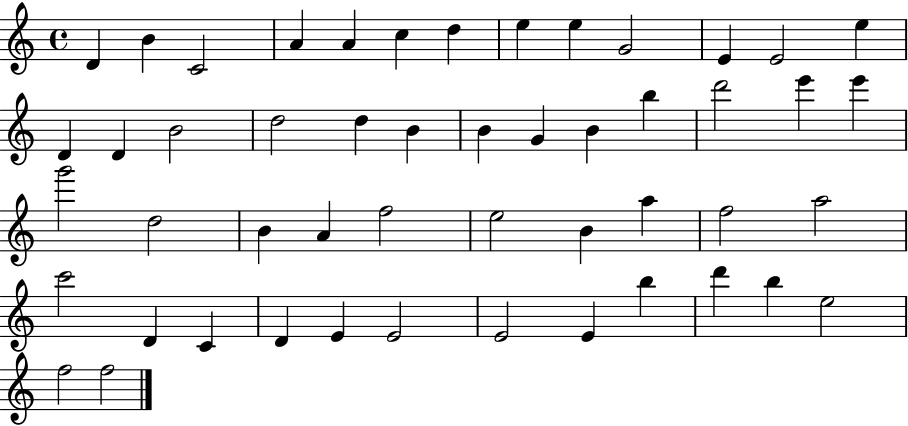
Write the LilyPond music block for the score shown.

{
  \clef treble
  \time 4/4
  \defaultTimeSignature
  \key c \major
  d'4 b'4 c'2 | a'4 a'4 c''4 d''4 | e''4 e''4 g'2 | e'4 e'2 e''4 | \break d'4 d'4 b'2 | d''2 d''4 b'4 | b'4 g'4 b'4 b''4 | d'''2 e'''4 e'''4 | \break g'''2 d''2 | b'4 a'4 f''2 | e''2 b'4 a''4 | f''2 a''2 | \break c'''2 d'4 c'4 | d'4 e'4 e'2 | e'2 e'4 b''4 | d'''4 b''4 e''2 | \break f''2 f''2 | \bar "|."
}